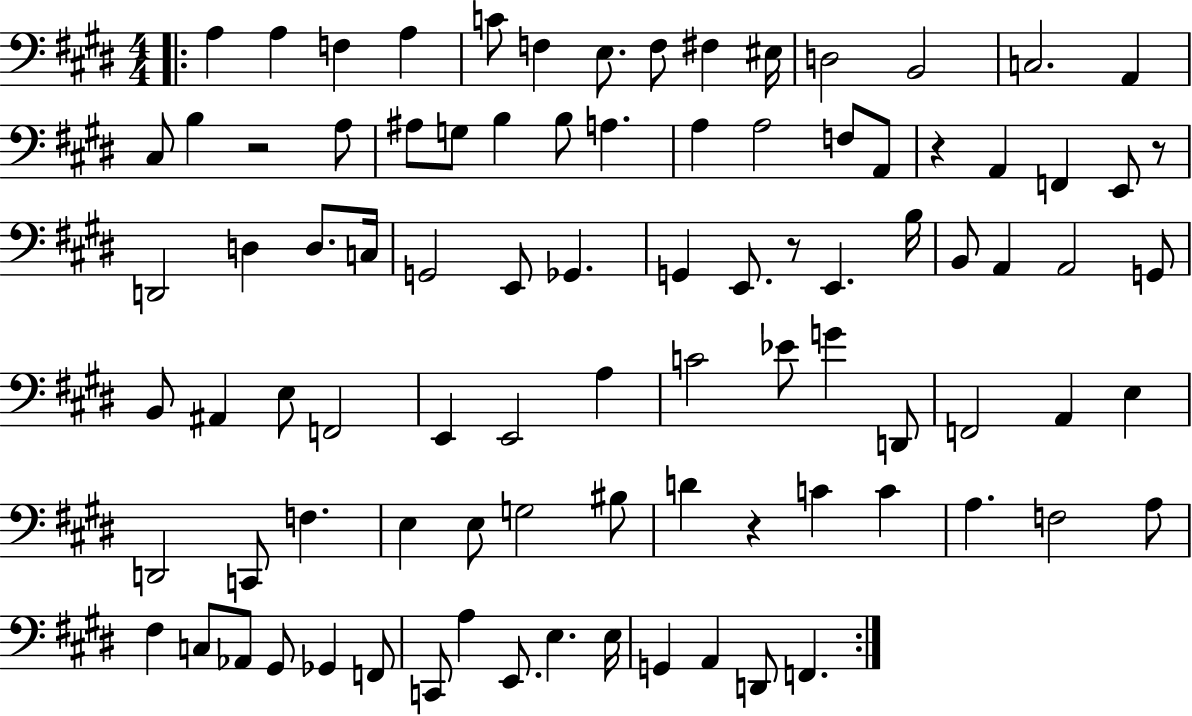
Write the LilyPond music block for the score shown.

{
  \clef bass
  \numericTimeSignature
  \time 4/4
  \key e \major
  \repeat volta 2 { \bar ".|:" a4 a4 f4 a4 | c'8 f4 e8. f8 fis4 eis16 | d2 b,2 | c2. a,4 | \break cis8 b4 r2 a8 | ais8 g8 b4 b8 a4. | a4 a2 f8 a,8 | r4 a,4 f,4 e,8 r8 | \break d,2 d4 d8. c16 | g,2 e,8 ges,4. | g,4 e,8. r8 e,4. b16 | b,8 a,4 a,2 g,8 | \break b,8 ais,4 e8 f,2 | e,4 e,2 a4 | c'2 ees'8 g'4 d,8 | f,2 a,4 e4 | \break d,2 c,8 f4. | e4 e8 g2 bis8 | d'4 r4 c'4 c'4 | a4. f2 a8 | \break fis4 c8 aes,8 gis,8 ges,4 f,8 | c,8 a4 e,8. e4. e16 | g,4 a,4 d,8 f,4. | }
}